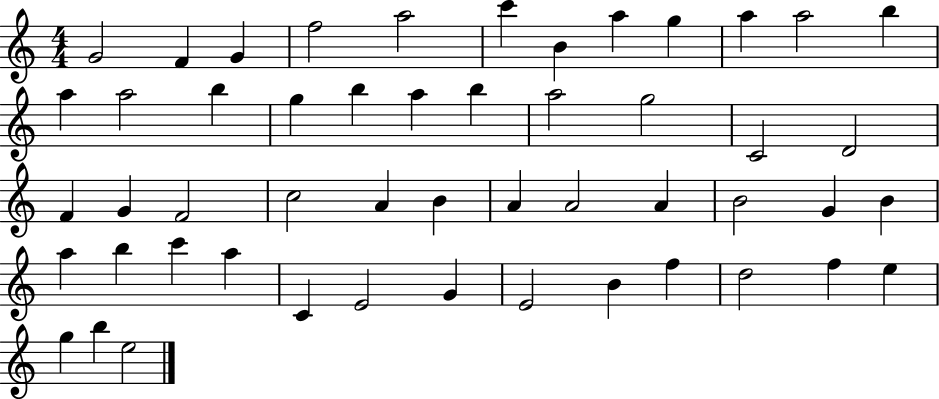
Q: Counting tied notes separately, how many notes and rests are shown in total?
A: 51